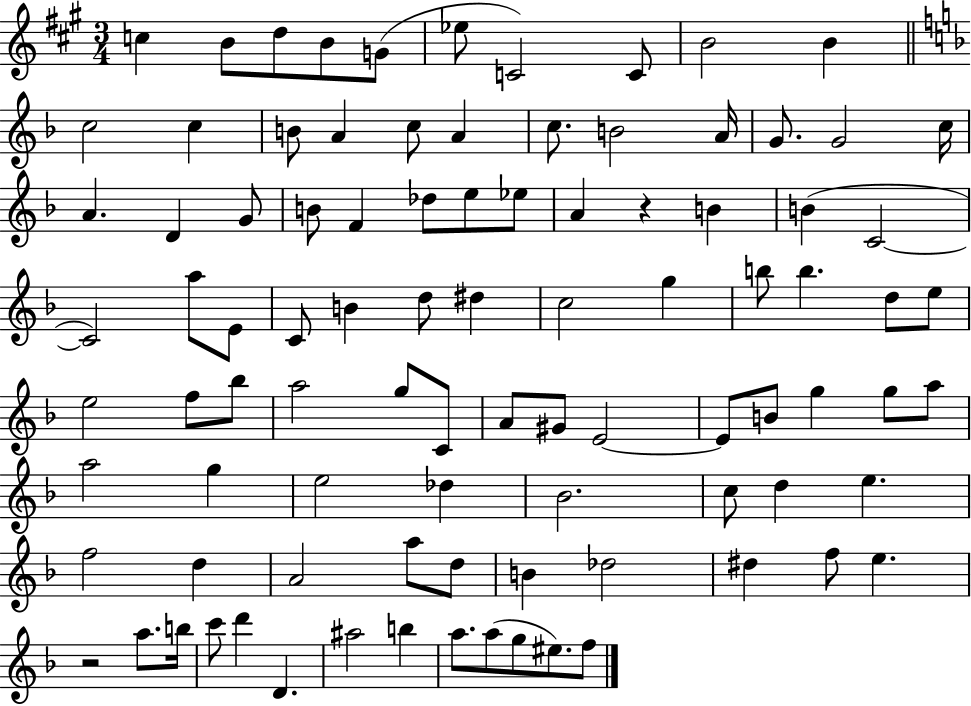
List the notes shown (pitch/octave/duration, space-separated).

C5/q B4/e D5/e B4/e G4/e Eb5/e C4/h C4/e B4/h B4/q C5/h C5/q B4/e A4/q C5/e A4/q C5/e. B4/h A4/s G4/e. G4/h C5/s A4/q. D4/q G4/e B4/e F4/q Db5/e E5/e Eb5/e A4/q R/q B4/q B4/q C4/h C4/h A5/e E4/e C4/e B4/q D5/e D#5/q C5/h G5/q B5/e B5/q. D5/e E5/e E5/h F5/e Bb5/e A5/h G5/e C4/e A4/e G#4/e E4/h E4/e B4/e G5/q G5/e A5/e A5/h G5/q E5/h Db5/q Bb4/h. C5/e D5/q E5/q. F5/h D5/q A4/h A5/e D5/e B4/q Db5/h D#5/q F5/e E5/q. R/h A5/e. B5/s C6/e D6/q D4/q. A#5/h B5/q A5/e. A5/e G5/e E#5/e. F5/e